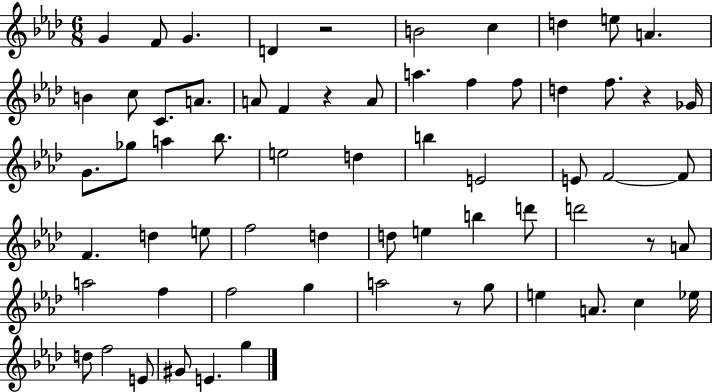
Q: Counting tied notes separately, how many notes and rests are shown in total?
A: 65